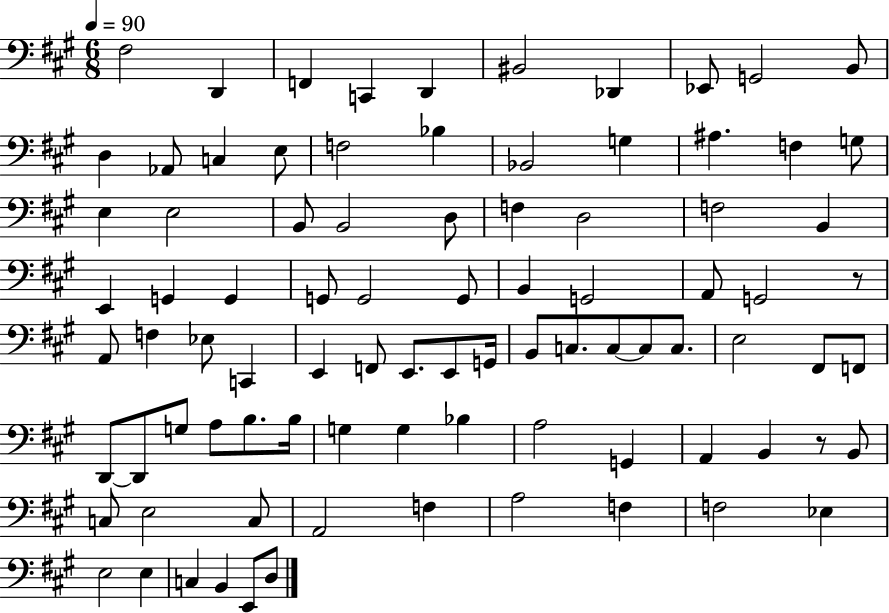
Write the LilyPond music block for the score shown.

{
  \clef bass
  \numericTimeSignature
  \time 6/8
  \key a \major
  \tempo 4 = 90
  fis2 d,4 | f,4 c,4 d,4 | bis,2 des,4 | ees,8 g,2 b,8 | \break d4 aes,8 c4 e8 | f2 bes4 | bes,2 g4 | ais4. f4 g8 | \break e4 e2 | b,8 b,2 d8 | f4 d2 | f2 b,4 | \break e,4 g,4 g,4 | g,8 g,2 g,8 | b,4 g,2 | a,8 g,2 r8 | \break a,8 f4 ees8 c,4 | e,4 f,8 e,8. e,8 g,16 | b,8 c8. c8~ c8 c8. | e2 fis,8 f,8 | \break d,8~ d,8 g8 a8 b8. b16 | g4 g4 bes4 | a2 g,4 | a,4 b,4 r8 b,8 | \break c8 e2 c8 | a,2 f4 | a2 f4 | f2 ees4 | \break e2 e4 | c4 b,4 e,8 d8 | \bar "|."
}